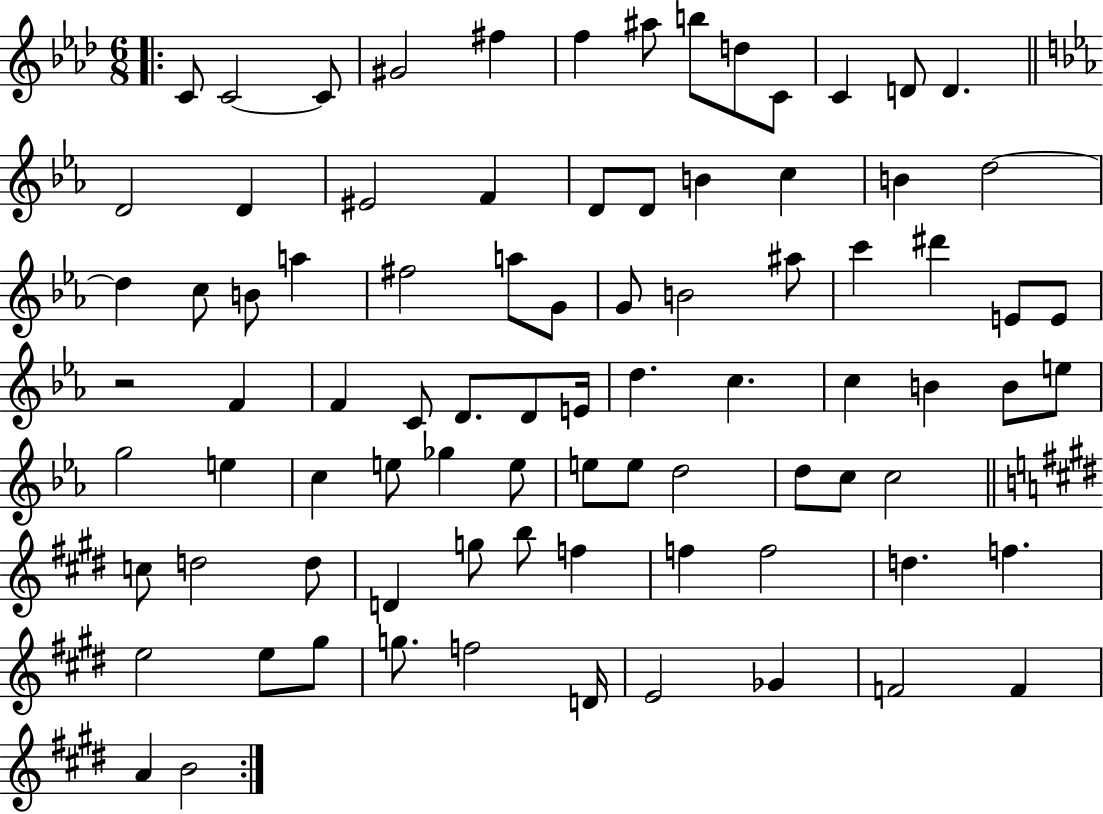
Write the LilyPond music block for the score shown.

{
  \clef treble
  \numericTimeSignature
  \time 6/8
  \key aes \major
  \repeat volta 2 { \bar ".|:" c'8 c'2~ c'8 | gis'2 fis''4 | f''4 ais''8 b''8 d''8 c'8 | c'4 d'8 d'4. | \break \bar "||" \break \key ees \major d'2 d'4 | eis'2 f'4 | d'8 d'8 b'4 c''4 | b'4 d''2~ | \break d''4 c''8 b'8 a''4 | fis''2 a''8 g'8 | g'8 b'2 ais''8 | c'''4 dis'''4 e'8 e'8 | \break r2 f'4 | f'4 c'8 d'8. d'8 e'16 | d''4. c''4. | c''4 b'4 b'8 e''8 | \break g''2 e''4 | c''4 e''8 ges''4 e''8 | e''8 e''8 d''2 | d''8 c''8 c''2 | \break \bar "||" \break \key e \major c''8 d''2 d''8 | d'4 g''8 b''8 f''4 | f''4 f''2 | d''4. f''4. | \break e''2 e''8 gis''8 | g''8. f''2 d'16 | e'2 ges'4 | f'2 f'4 | \break a'4 b'2 | }
}